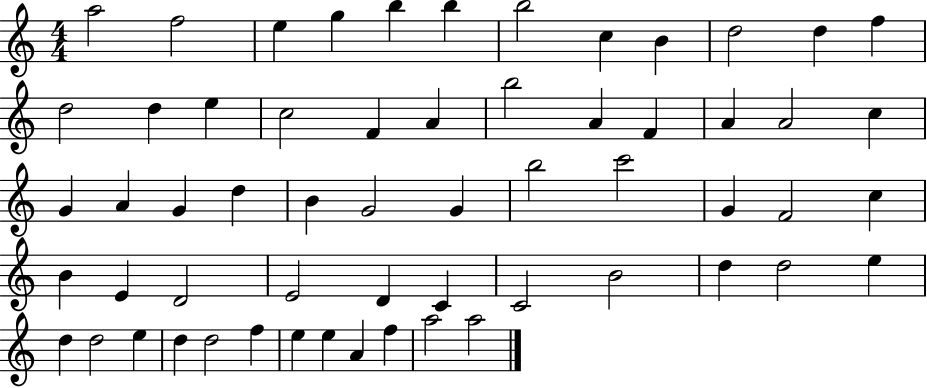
X:1
T:
M:4/4
L:1/8
K:C
a4 f4 | e2 g2 b2 b2 | b4 c2 B2 | d4 d2 f2 |
d4 d2 e2 | c4 F2 A2 | b4 A2 F2 | A2 A4 c2 |
G2 A2 G2 d2 | B2 G4 G2 | b4 c'4 | G2 F4 c2 |
B2 E2 D4 | E4 D2 C2 | C4 B4 | d2 d4 e2 |
d2 d4 e2 | d2 d4 f2 | e2 e2 A2 f2 | a4 a4 |]